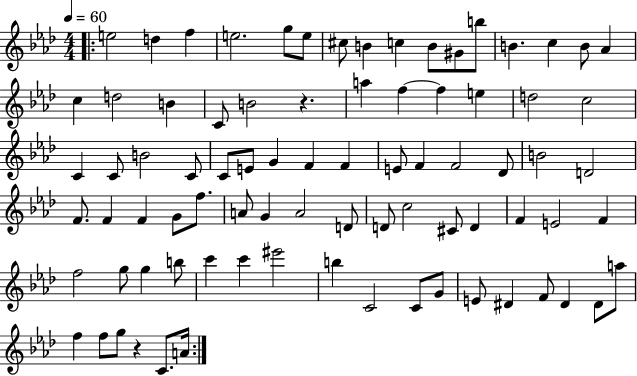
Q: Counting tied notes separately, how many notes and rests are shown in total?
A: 82